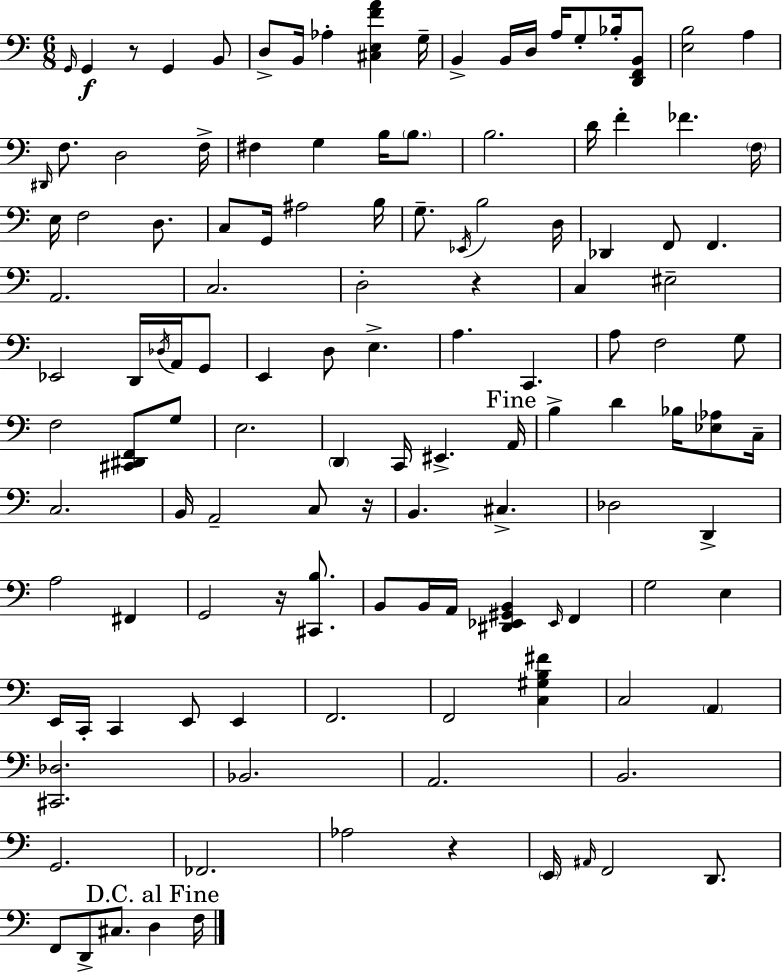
X:1
T:
M:6/8
L:1/8
K:C clef=bass
{G,,/2} !f!G,,2 z G,,2 B,, | !accent!D, B,,/2 ._A,2 [^C,E,F=A]2 !tenuto!G,/2 | !accent!B,,2 B,,/2 D,/2 A,/2 .G, ._B,/2 [D,,F,,=B,,] | [E,B,]4 A,2 |
{^D,,/2} F,3/2 =D,4 !accent!F,/2 | ^F,2 G,2 B,/2 B,3/2 | B,6 | D/2 .F2 _F3 =F,/2 |
E,/2 F,4 D,3/2 | C, G,,/2 ^A,4 B,/2 | !tenuto!G,3/2 {/_E,,/2} B,4 D,/2 | _D,,2 F,, F,,3 |
A,,6 | C,6 | .D,4 z2 | C,2 !tenuto!^E,4 |
_E,,4 D,,/2 {/_D,/2} A,,/2 G,, | E,,2 D, !accent!E,3 | A,3 C,,3 | A, F,4 G, |
F,4 [^C,,^D,,F,,] G, | E,6 | D,,2 C,,/2 !accent!^E,,3 A,,/2 "^Fine"| !accent!B,2 D2 _B,/2 [_E,_A,] !tenuto!C,/2 |
C,6 | B,,/2 !tenuto!A,,4 C, z/2 | B,,3 !accent!^C,3 | _D,4 !accent!=D,,2 |
A,4 ^F,,2 | G,,4 z/2 [^C,,B,]3/2 | B,, B,,/2 A,,/2 [^D,,_E,,^G,,B,,]2 {_E,,/2} F,,2 | G,4 E,2 |
E,,/2 .C,,/2 C,,2 E,, E,,2 | F,,6 | F,,4 [C,^G,B,^F]2 | C,4 A,,2 |
[^C,,_D,]6 | _B,,6 | A,,6 | B,,6 |
G,,6 | _F,,6 | _A,4 z2 | E,,/2 {^A,,/2} F,,4 D,,3/2 |
F,, !accent!D,, ^C,3/2 D,2 F,/2 "^D.C. al Fine"|]